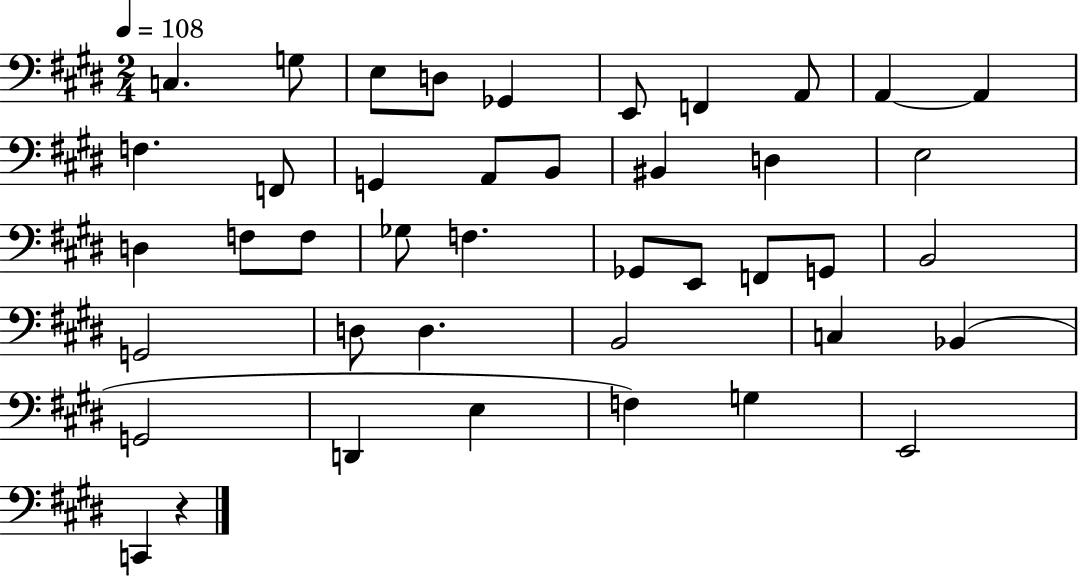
X:1
T:
M:2/4
L:1/8
Q:1/4=108
K:E clef=bass
=C,3 =G, | E, =D, _G,,2 | E,, =F,,2 A,, | A,,2- A,,2 |
=F,3 =F,, | =G,,2 A,, B,, | ^B,,2 =D,2 | E,4 |
=D,2 =F, =F, | _G, =F,3 | _G,, E,, =F,, =G,, | B,,4 |
=G,,4 | =D, =D,3 | B,,4 | =C,2 (_B,,2 |
=G,,4 | =D,,2 E,2 | =F,2) =G,2 | E,,4 |
=C,,2 z2 |]